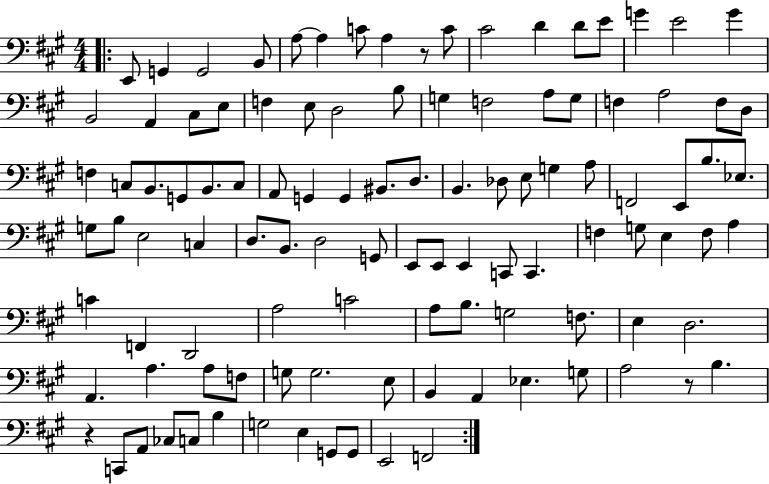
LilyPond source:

{
  \clef bass
  \numericTimeSignature
  \time 4/4
  \key a \major
  \repeat volta 2 { \bar ".|:" e,8 g,4 g,2 b,8 | a8~ a4 c'8 a4 r8 c'8 | cis'2 d'4 d'8 e'8 | g'4 e'2 g'4 | \break b,2 a,4 cis8 e8 | f4 e8 d2 b8 | g4 f2 a8 g8 | f4 a2 f8 d8 | \break f4 c8 b,8. g,8 b,8. c8 | a,8 g,4 g,4 bis,8. d8. | b,4. des8 e8 g4 a8 | f,2 e,8 b8. ees8. | \break g8 b8 e2 c4 | d8. b,8. d2 g,8 | e,8 e,8 e,4 c,8 c,4. | f4 g8 e4 f8 a4 | \break c'4 f,4 d,2 | a2 c'2 | a8 b8. g2 f8. | e4 d2. | \break a,4. a4. a8 f8 | g8 g2. e8 | b,4 a,4 ees4. g8 | a2 r8 b4. | \break r4 c,8 a,8 ces8 c8 b4 | g2 e4 g,8 g,8 | e,2 f,2 | }
}